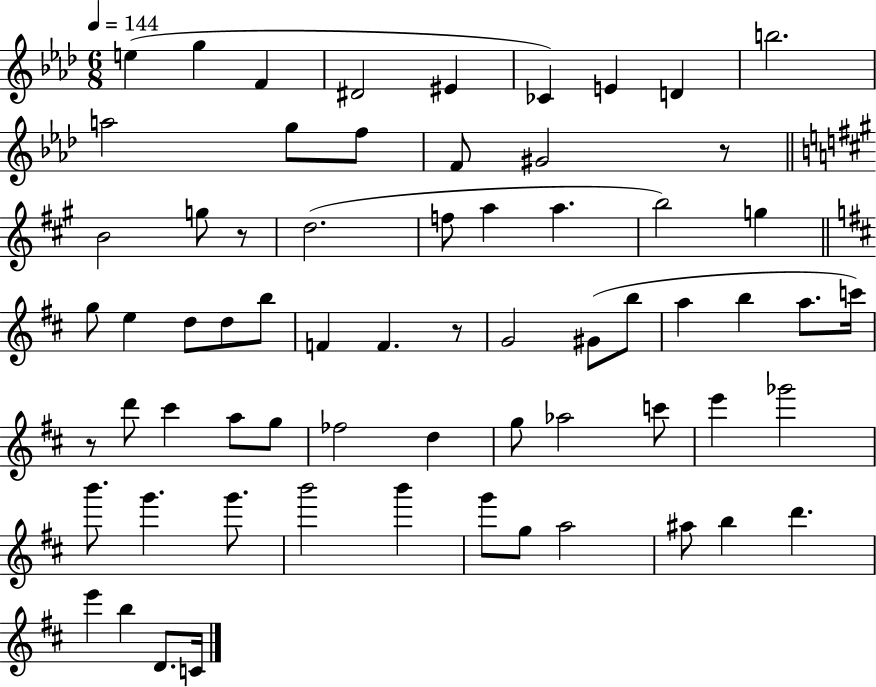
{
  \clef treble
  \numericTimeSignature
  \time 6/8
  \key aes \major
  \tempo 4 = 144
  e''4( g''4 f'4 | dis'2 eis'4 | ces'4) e'4 d'4 | b''2. | \break a''2 g''8 f''8 | f'8 gis'2 r8 | \bar "||" \break \key a \major b'2 g''8 r8 | d''2.( | f''8 a''4 a''4. | b''2) g''4 | \break \bar "||" \break \key d \major g''8 e''4 d''8 d''8 b''8 | f'4 f'4. r8 | g'2 gis'8( b''8 | a''4 b''4 a''8. c'''16) | \break r8 d'''8 cis'''4 a''8 g''8 | fes''2 d''4 | g''8 aes''2 c'''8 | e'''4 ges'''2 | \break b'''8. g'''4. g'''8. | b'''2 b'''4 | g'''8 g''8 a''2 | ais''8 b''4 d'''4. | \break e'''4 b''4 d'8. c'16 | \bar "|."
}